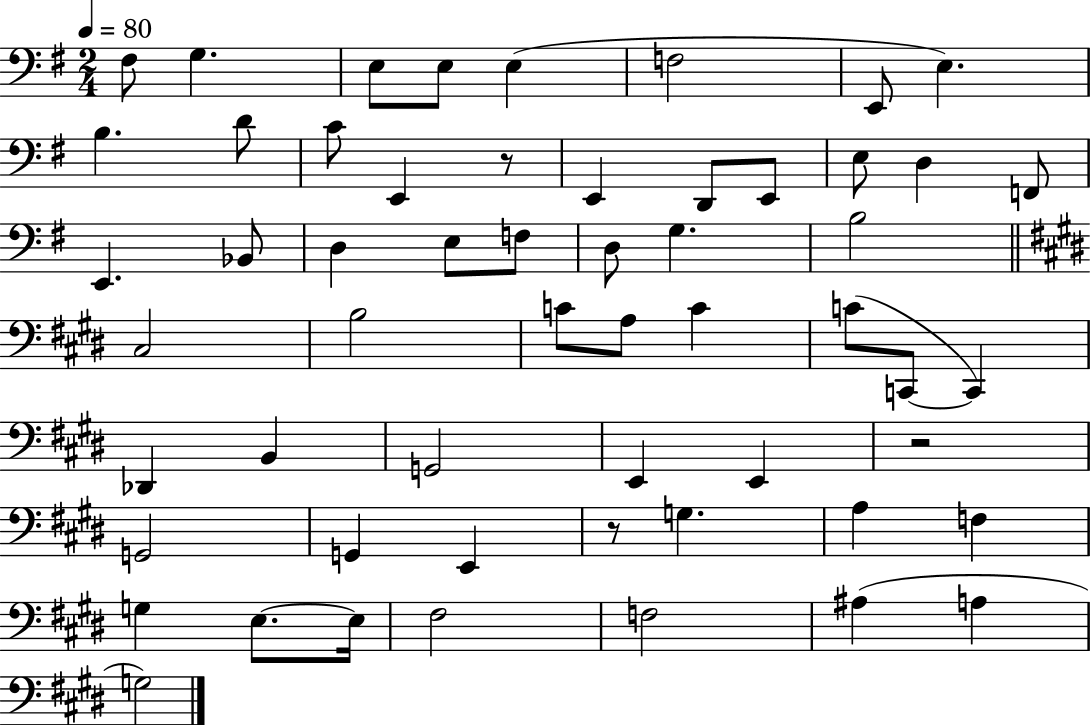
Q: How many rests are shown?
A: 3